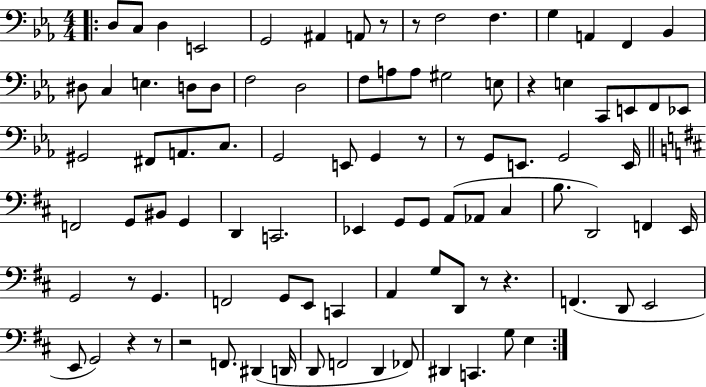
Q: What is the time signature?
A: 4/4